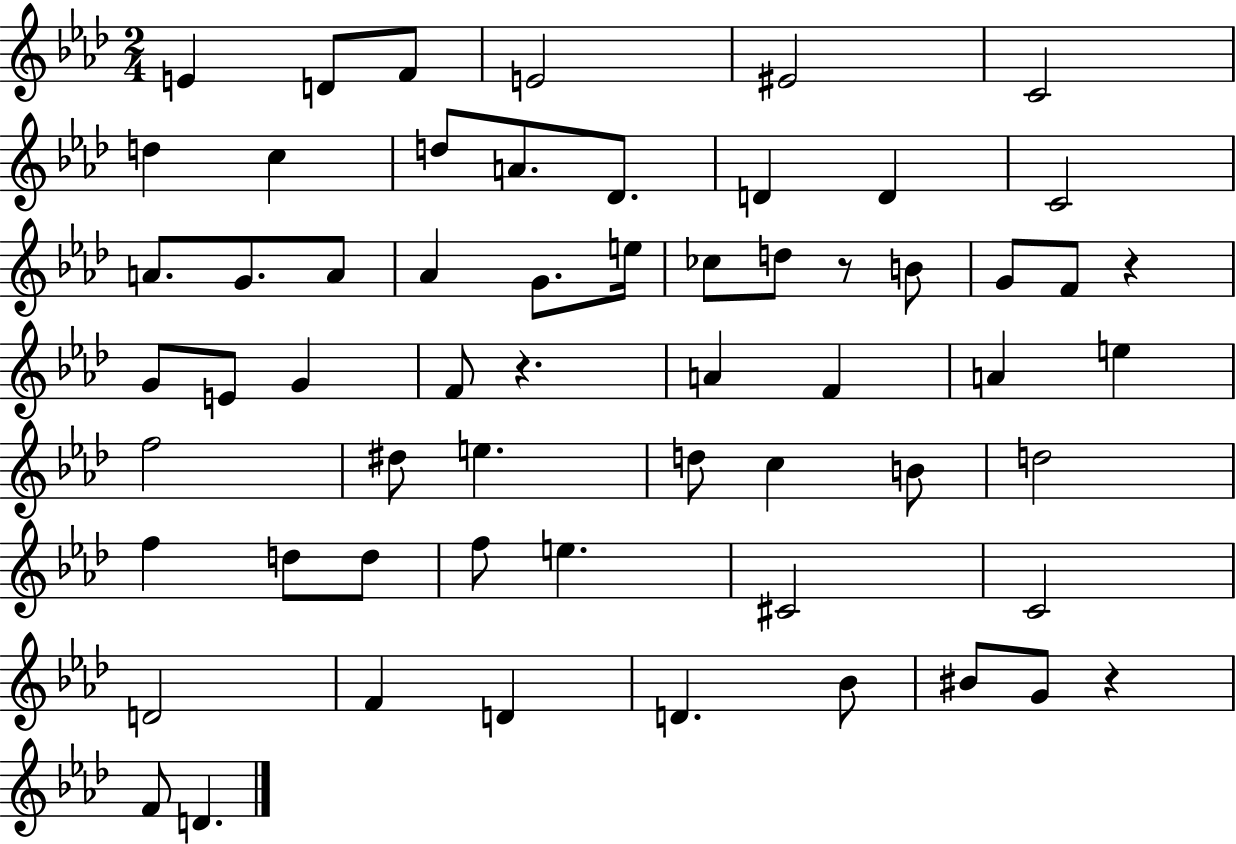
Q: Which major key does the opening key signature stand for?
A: Ab major